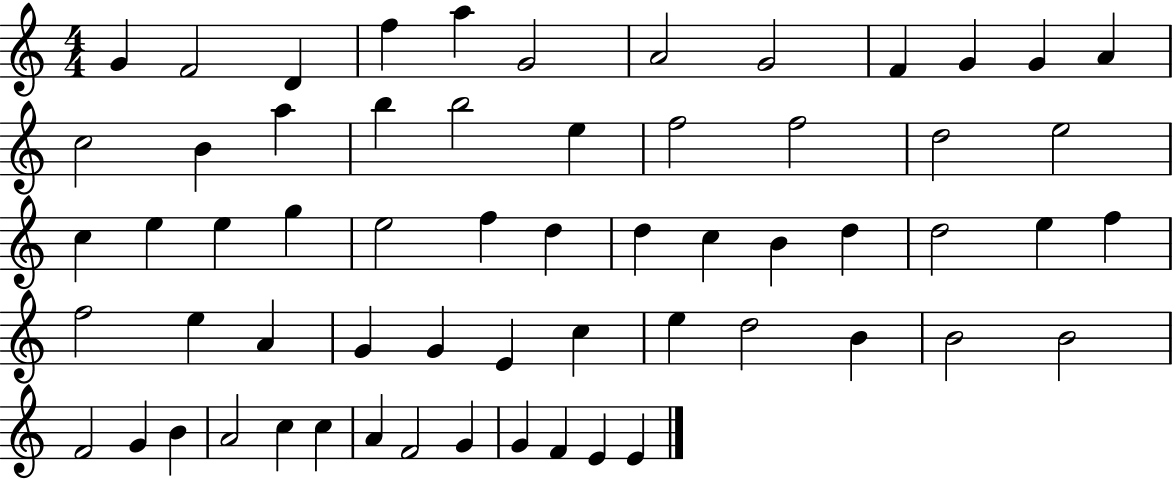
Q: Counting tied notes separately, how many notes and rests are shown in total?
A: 61